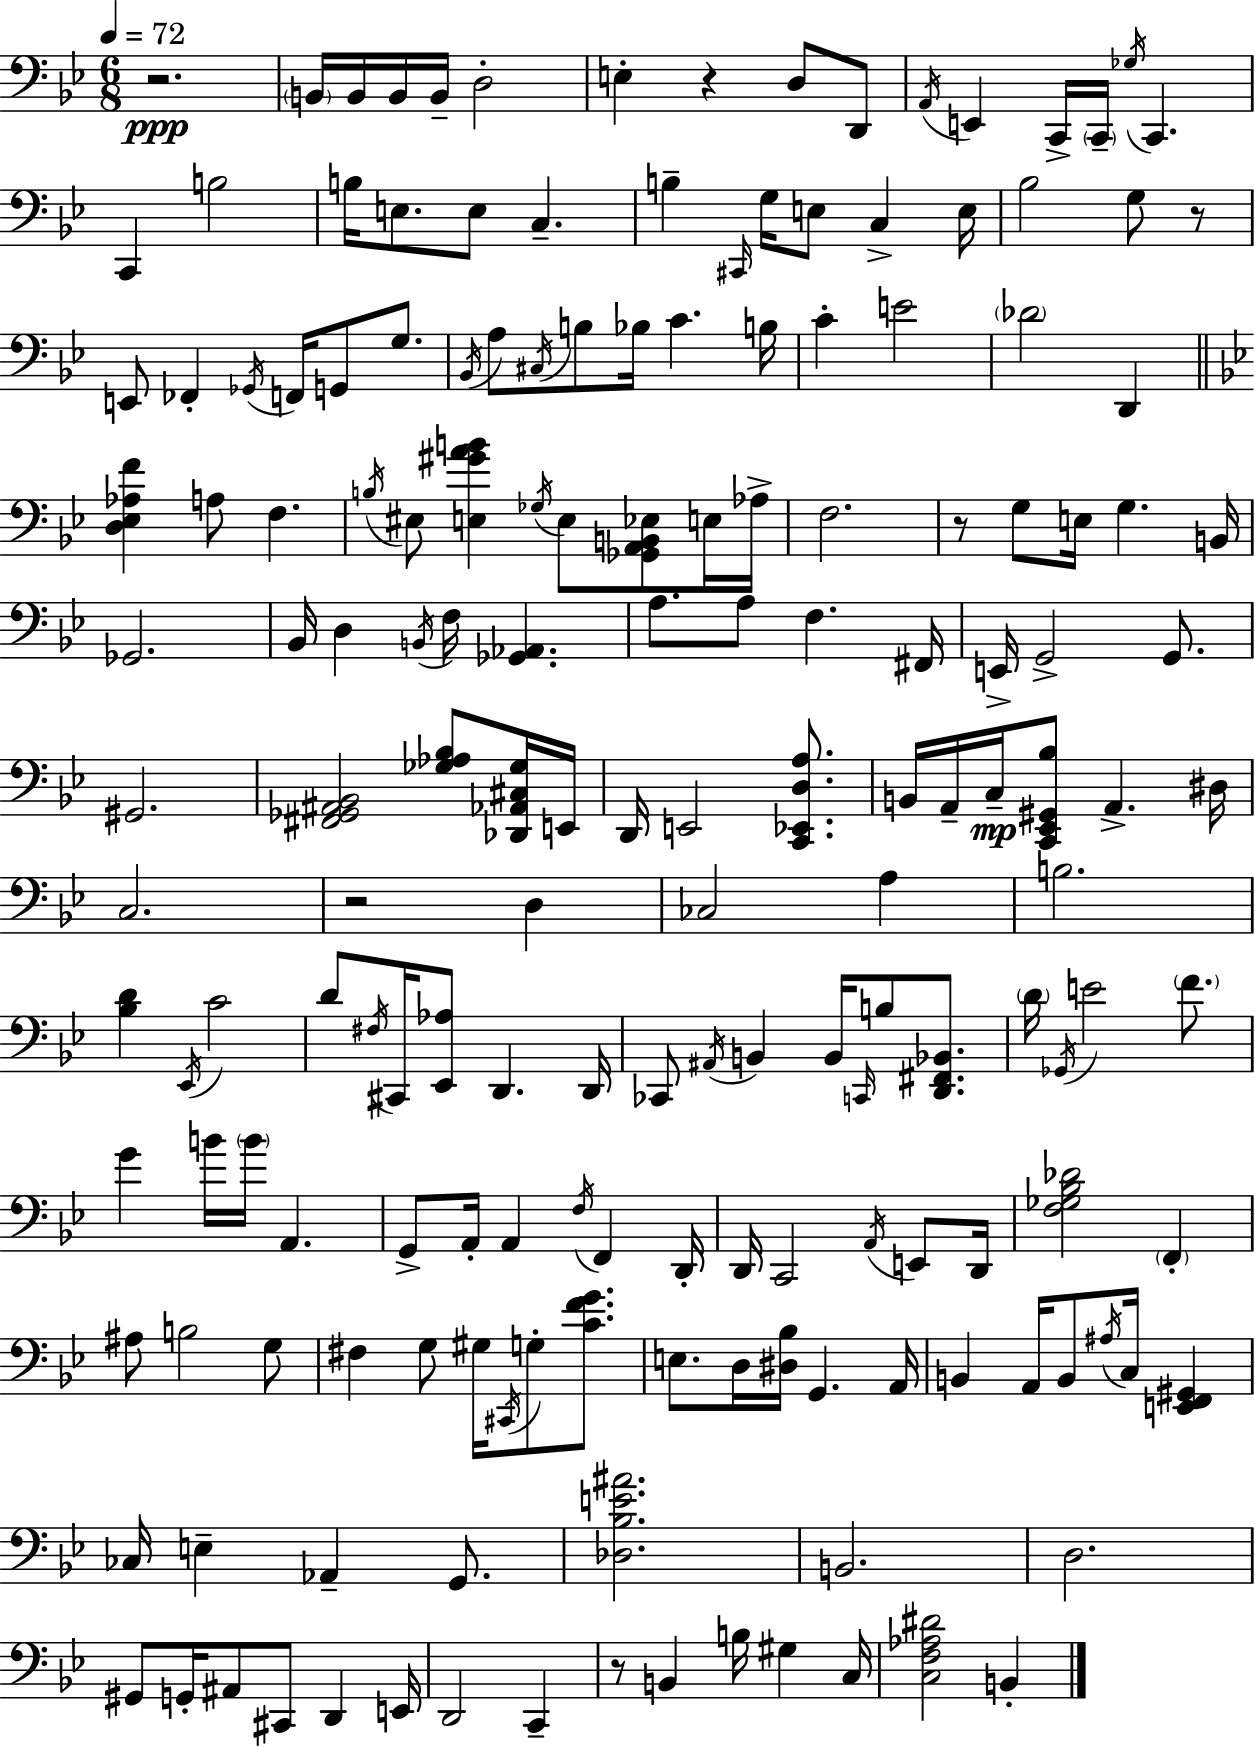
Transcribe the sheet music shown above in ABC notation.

X:1
T:
M:6/8
L:1/8
Q:1/4=72
K:Bb clef=bass
!ppp!z6 | =B,,/2 =B,,/2 =B,,/2 !tenuto!=B,,/2 .D,4 | .=E,2 z2 D, D,, | {/A,,/2} =E,,2 !accent!C,,/2 !tenuto!C,,/2 {/_G,/2} C,,3 |
C,,2 =B,4 | =B,/2 =E,3/2 =E, !tenuto!C,3 | !tenuto!=B,2 {^C,,/2} G,/2 =E, !accent!=C,2 =E,/2 | B,4 G, z |
=E,, ._F,,2 {/_G,,/2} =F,,/2 =G,, =G,3/2 | {/B,,/2} A, {/^C,/2} =B, _B,/2 =C3 =B,/2 | .C2 =E4 | _D4 =D,,2 ||
K:Bb clef=bass
[D,E,_A,F]2 =A, F,3 | {/=B,/2} ^E, [=E,^GA=B]2 {/_G,/2} =E, [_G,,A,,=B,,_E,] =E,/2 !accent!_A,/2 | F,6 | z G, =E,/2 G,3 =B,,/2 |
_G,,6 | B,,/2 D,2 {/=B,,/2} F,/2 [_G,,_A,,]3 | A,3/2 A, F,3 ^F,,/2 | !accent!=E,,/2 !accent!G,,4 G,,3/2 |
^G,,6 | [^F,,_G,,^A,,B,,]4 [_G,_A,B,] [_D,,_A,,^C,_G,]/2 =E,,/2 | D,,/2 =E,,4 [C,,_E,,D,A,]3/2 | =B,,/2 !tenuto!A,,/2 !mp!!tenuto!C,/2 [C,,E,,^G,,_B,] !accent!A,,3 ^D,/2 |
C,6 | z4 D,2 | _C,4 A,2 | =B,6 |
[B,D]2 {/E,,/2} C4 | D {/^F,/2} ^C,,/2 [E,,_A,] D,,3 D,,/2 | _C,, {/^A,,/2} =B,,2 =B,,/2 {=C,,/2} =B, [D,,^F,,_B,,]3/2 | D/2 {/_G,,/2} =E4 F3/2 |
G2 =B/2 =B/2 A,,3 | !accent!G,, .A,,/2 A,,2 {/F,/2} F,,2 .D,,/2 | D,,/2 C,,4 {/A,,/2} =E,, D,,/2 | [F,_G,B,_D]4 .F,,2 |
^A, =B,4 G, | ^F,2 G, ^G,/2 {/^C,,/2} .=G, [=C=F=G]3/2 | =E,3/2 D,/2 [^D,B,]/2 G,,3 A,,/2 | =B,,2 A,,/2 =B,, {/^A,/2} C,/2 [=E,,F,,^G,,]2 |
_C,/2 !tenuto!=E,2 !tenuto!_A,,2 G,,3/2 | [_D,B,=E^A]6 | =B,,6 | D,6 |
^G,, .=G,,/2 ^A,, ^C,, D,,2 =E,,/2 | D,,4 !tenuto!C,,2 | z =B,,2 =B,/2 ^G,2 C,/2 | [C,F,_A,^D]4 .=B,,2 |]